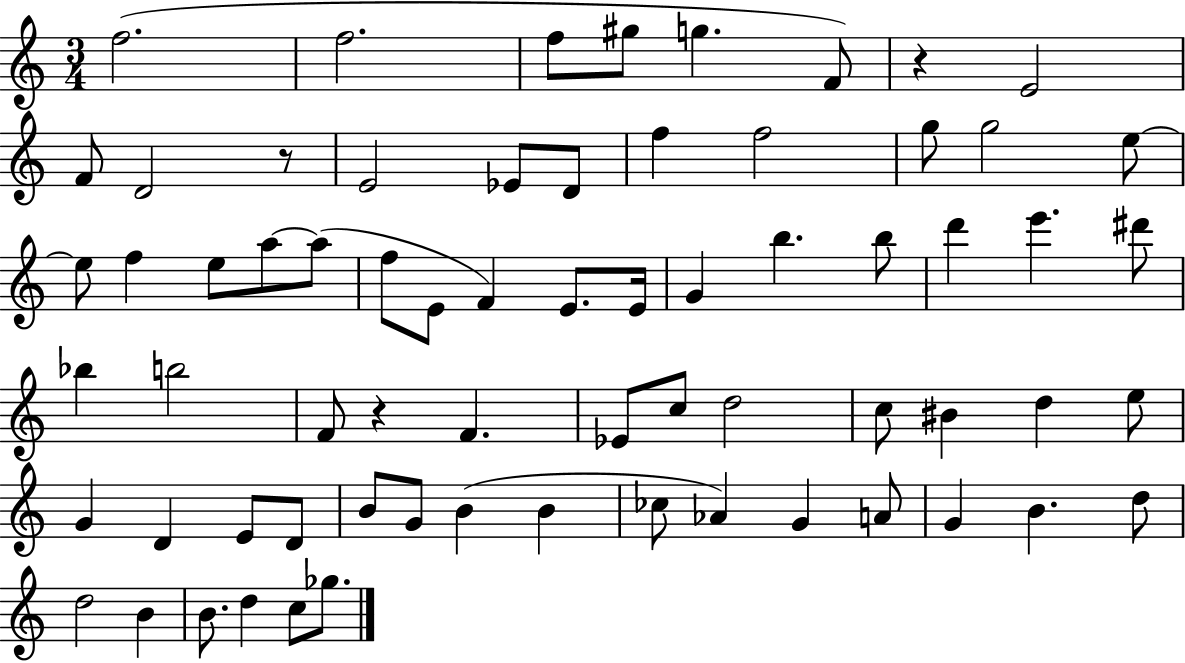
X:1
T:
M:3/4
L:1/8
K:C
(f6 | f6 | f ^g =g3 F) | z2 E4 |
F D4 z | E4 _E D | f2 f4 | g g4 e- |
e f2 e a- (a | f E F2) E3/2 E/2 | G2 b3 b | d'2 e'3 ^d' |
_b2 =b4 | F z2 F3 | _E c d4 | c ^B2 d2 e |
G2 D2 E D | B G (B2 B2 | _c _A2) G2 =A | G2 B3 d |
d4 B2 | B3/2 d2 c _g3/2 |]